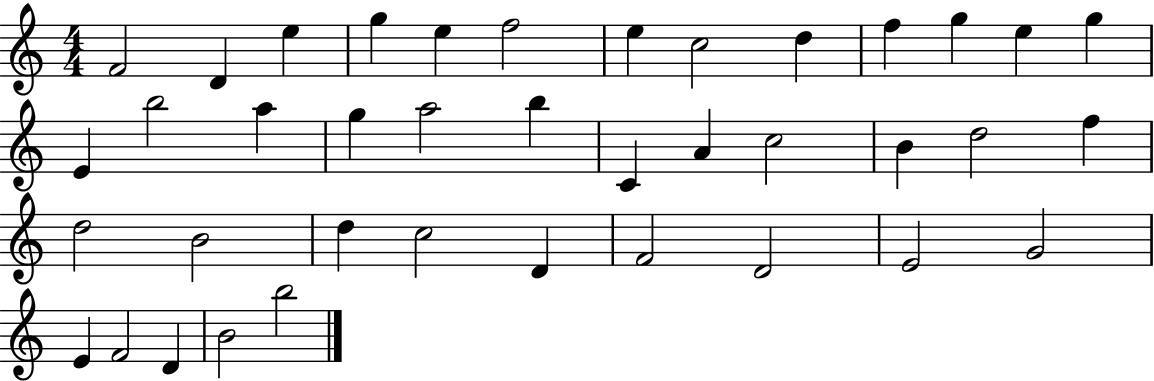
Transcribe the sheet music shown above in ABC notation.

X:1
T:
M:4/4
L:1/8
K:C
F4 D2 e2 | g2 e2 f4 | e2 c4 d2 | f2 g2 e2 g2 |
E2 b4 a2 | g2 a4 b2 | C2 A2 c4 | B2 d4 f2 |
d4 B4 | d2 c4 D2 | F4 D4 | E4 G4 |
E2 F4 D2 | B4 b4 |]